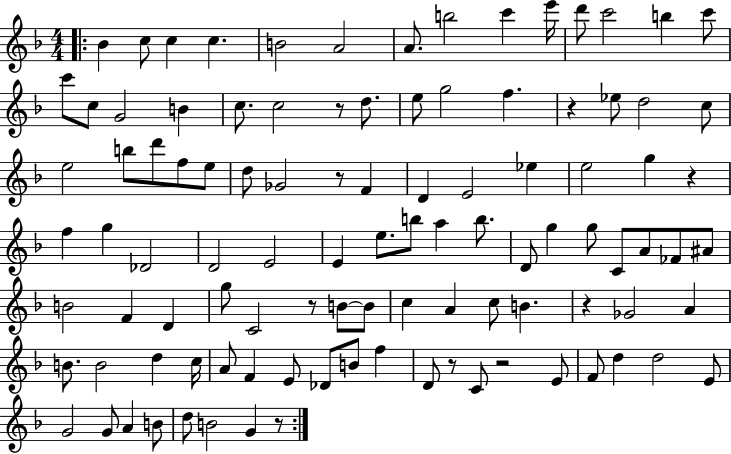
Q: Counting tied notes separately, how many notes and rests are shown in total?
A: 103